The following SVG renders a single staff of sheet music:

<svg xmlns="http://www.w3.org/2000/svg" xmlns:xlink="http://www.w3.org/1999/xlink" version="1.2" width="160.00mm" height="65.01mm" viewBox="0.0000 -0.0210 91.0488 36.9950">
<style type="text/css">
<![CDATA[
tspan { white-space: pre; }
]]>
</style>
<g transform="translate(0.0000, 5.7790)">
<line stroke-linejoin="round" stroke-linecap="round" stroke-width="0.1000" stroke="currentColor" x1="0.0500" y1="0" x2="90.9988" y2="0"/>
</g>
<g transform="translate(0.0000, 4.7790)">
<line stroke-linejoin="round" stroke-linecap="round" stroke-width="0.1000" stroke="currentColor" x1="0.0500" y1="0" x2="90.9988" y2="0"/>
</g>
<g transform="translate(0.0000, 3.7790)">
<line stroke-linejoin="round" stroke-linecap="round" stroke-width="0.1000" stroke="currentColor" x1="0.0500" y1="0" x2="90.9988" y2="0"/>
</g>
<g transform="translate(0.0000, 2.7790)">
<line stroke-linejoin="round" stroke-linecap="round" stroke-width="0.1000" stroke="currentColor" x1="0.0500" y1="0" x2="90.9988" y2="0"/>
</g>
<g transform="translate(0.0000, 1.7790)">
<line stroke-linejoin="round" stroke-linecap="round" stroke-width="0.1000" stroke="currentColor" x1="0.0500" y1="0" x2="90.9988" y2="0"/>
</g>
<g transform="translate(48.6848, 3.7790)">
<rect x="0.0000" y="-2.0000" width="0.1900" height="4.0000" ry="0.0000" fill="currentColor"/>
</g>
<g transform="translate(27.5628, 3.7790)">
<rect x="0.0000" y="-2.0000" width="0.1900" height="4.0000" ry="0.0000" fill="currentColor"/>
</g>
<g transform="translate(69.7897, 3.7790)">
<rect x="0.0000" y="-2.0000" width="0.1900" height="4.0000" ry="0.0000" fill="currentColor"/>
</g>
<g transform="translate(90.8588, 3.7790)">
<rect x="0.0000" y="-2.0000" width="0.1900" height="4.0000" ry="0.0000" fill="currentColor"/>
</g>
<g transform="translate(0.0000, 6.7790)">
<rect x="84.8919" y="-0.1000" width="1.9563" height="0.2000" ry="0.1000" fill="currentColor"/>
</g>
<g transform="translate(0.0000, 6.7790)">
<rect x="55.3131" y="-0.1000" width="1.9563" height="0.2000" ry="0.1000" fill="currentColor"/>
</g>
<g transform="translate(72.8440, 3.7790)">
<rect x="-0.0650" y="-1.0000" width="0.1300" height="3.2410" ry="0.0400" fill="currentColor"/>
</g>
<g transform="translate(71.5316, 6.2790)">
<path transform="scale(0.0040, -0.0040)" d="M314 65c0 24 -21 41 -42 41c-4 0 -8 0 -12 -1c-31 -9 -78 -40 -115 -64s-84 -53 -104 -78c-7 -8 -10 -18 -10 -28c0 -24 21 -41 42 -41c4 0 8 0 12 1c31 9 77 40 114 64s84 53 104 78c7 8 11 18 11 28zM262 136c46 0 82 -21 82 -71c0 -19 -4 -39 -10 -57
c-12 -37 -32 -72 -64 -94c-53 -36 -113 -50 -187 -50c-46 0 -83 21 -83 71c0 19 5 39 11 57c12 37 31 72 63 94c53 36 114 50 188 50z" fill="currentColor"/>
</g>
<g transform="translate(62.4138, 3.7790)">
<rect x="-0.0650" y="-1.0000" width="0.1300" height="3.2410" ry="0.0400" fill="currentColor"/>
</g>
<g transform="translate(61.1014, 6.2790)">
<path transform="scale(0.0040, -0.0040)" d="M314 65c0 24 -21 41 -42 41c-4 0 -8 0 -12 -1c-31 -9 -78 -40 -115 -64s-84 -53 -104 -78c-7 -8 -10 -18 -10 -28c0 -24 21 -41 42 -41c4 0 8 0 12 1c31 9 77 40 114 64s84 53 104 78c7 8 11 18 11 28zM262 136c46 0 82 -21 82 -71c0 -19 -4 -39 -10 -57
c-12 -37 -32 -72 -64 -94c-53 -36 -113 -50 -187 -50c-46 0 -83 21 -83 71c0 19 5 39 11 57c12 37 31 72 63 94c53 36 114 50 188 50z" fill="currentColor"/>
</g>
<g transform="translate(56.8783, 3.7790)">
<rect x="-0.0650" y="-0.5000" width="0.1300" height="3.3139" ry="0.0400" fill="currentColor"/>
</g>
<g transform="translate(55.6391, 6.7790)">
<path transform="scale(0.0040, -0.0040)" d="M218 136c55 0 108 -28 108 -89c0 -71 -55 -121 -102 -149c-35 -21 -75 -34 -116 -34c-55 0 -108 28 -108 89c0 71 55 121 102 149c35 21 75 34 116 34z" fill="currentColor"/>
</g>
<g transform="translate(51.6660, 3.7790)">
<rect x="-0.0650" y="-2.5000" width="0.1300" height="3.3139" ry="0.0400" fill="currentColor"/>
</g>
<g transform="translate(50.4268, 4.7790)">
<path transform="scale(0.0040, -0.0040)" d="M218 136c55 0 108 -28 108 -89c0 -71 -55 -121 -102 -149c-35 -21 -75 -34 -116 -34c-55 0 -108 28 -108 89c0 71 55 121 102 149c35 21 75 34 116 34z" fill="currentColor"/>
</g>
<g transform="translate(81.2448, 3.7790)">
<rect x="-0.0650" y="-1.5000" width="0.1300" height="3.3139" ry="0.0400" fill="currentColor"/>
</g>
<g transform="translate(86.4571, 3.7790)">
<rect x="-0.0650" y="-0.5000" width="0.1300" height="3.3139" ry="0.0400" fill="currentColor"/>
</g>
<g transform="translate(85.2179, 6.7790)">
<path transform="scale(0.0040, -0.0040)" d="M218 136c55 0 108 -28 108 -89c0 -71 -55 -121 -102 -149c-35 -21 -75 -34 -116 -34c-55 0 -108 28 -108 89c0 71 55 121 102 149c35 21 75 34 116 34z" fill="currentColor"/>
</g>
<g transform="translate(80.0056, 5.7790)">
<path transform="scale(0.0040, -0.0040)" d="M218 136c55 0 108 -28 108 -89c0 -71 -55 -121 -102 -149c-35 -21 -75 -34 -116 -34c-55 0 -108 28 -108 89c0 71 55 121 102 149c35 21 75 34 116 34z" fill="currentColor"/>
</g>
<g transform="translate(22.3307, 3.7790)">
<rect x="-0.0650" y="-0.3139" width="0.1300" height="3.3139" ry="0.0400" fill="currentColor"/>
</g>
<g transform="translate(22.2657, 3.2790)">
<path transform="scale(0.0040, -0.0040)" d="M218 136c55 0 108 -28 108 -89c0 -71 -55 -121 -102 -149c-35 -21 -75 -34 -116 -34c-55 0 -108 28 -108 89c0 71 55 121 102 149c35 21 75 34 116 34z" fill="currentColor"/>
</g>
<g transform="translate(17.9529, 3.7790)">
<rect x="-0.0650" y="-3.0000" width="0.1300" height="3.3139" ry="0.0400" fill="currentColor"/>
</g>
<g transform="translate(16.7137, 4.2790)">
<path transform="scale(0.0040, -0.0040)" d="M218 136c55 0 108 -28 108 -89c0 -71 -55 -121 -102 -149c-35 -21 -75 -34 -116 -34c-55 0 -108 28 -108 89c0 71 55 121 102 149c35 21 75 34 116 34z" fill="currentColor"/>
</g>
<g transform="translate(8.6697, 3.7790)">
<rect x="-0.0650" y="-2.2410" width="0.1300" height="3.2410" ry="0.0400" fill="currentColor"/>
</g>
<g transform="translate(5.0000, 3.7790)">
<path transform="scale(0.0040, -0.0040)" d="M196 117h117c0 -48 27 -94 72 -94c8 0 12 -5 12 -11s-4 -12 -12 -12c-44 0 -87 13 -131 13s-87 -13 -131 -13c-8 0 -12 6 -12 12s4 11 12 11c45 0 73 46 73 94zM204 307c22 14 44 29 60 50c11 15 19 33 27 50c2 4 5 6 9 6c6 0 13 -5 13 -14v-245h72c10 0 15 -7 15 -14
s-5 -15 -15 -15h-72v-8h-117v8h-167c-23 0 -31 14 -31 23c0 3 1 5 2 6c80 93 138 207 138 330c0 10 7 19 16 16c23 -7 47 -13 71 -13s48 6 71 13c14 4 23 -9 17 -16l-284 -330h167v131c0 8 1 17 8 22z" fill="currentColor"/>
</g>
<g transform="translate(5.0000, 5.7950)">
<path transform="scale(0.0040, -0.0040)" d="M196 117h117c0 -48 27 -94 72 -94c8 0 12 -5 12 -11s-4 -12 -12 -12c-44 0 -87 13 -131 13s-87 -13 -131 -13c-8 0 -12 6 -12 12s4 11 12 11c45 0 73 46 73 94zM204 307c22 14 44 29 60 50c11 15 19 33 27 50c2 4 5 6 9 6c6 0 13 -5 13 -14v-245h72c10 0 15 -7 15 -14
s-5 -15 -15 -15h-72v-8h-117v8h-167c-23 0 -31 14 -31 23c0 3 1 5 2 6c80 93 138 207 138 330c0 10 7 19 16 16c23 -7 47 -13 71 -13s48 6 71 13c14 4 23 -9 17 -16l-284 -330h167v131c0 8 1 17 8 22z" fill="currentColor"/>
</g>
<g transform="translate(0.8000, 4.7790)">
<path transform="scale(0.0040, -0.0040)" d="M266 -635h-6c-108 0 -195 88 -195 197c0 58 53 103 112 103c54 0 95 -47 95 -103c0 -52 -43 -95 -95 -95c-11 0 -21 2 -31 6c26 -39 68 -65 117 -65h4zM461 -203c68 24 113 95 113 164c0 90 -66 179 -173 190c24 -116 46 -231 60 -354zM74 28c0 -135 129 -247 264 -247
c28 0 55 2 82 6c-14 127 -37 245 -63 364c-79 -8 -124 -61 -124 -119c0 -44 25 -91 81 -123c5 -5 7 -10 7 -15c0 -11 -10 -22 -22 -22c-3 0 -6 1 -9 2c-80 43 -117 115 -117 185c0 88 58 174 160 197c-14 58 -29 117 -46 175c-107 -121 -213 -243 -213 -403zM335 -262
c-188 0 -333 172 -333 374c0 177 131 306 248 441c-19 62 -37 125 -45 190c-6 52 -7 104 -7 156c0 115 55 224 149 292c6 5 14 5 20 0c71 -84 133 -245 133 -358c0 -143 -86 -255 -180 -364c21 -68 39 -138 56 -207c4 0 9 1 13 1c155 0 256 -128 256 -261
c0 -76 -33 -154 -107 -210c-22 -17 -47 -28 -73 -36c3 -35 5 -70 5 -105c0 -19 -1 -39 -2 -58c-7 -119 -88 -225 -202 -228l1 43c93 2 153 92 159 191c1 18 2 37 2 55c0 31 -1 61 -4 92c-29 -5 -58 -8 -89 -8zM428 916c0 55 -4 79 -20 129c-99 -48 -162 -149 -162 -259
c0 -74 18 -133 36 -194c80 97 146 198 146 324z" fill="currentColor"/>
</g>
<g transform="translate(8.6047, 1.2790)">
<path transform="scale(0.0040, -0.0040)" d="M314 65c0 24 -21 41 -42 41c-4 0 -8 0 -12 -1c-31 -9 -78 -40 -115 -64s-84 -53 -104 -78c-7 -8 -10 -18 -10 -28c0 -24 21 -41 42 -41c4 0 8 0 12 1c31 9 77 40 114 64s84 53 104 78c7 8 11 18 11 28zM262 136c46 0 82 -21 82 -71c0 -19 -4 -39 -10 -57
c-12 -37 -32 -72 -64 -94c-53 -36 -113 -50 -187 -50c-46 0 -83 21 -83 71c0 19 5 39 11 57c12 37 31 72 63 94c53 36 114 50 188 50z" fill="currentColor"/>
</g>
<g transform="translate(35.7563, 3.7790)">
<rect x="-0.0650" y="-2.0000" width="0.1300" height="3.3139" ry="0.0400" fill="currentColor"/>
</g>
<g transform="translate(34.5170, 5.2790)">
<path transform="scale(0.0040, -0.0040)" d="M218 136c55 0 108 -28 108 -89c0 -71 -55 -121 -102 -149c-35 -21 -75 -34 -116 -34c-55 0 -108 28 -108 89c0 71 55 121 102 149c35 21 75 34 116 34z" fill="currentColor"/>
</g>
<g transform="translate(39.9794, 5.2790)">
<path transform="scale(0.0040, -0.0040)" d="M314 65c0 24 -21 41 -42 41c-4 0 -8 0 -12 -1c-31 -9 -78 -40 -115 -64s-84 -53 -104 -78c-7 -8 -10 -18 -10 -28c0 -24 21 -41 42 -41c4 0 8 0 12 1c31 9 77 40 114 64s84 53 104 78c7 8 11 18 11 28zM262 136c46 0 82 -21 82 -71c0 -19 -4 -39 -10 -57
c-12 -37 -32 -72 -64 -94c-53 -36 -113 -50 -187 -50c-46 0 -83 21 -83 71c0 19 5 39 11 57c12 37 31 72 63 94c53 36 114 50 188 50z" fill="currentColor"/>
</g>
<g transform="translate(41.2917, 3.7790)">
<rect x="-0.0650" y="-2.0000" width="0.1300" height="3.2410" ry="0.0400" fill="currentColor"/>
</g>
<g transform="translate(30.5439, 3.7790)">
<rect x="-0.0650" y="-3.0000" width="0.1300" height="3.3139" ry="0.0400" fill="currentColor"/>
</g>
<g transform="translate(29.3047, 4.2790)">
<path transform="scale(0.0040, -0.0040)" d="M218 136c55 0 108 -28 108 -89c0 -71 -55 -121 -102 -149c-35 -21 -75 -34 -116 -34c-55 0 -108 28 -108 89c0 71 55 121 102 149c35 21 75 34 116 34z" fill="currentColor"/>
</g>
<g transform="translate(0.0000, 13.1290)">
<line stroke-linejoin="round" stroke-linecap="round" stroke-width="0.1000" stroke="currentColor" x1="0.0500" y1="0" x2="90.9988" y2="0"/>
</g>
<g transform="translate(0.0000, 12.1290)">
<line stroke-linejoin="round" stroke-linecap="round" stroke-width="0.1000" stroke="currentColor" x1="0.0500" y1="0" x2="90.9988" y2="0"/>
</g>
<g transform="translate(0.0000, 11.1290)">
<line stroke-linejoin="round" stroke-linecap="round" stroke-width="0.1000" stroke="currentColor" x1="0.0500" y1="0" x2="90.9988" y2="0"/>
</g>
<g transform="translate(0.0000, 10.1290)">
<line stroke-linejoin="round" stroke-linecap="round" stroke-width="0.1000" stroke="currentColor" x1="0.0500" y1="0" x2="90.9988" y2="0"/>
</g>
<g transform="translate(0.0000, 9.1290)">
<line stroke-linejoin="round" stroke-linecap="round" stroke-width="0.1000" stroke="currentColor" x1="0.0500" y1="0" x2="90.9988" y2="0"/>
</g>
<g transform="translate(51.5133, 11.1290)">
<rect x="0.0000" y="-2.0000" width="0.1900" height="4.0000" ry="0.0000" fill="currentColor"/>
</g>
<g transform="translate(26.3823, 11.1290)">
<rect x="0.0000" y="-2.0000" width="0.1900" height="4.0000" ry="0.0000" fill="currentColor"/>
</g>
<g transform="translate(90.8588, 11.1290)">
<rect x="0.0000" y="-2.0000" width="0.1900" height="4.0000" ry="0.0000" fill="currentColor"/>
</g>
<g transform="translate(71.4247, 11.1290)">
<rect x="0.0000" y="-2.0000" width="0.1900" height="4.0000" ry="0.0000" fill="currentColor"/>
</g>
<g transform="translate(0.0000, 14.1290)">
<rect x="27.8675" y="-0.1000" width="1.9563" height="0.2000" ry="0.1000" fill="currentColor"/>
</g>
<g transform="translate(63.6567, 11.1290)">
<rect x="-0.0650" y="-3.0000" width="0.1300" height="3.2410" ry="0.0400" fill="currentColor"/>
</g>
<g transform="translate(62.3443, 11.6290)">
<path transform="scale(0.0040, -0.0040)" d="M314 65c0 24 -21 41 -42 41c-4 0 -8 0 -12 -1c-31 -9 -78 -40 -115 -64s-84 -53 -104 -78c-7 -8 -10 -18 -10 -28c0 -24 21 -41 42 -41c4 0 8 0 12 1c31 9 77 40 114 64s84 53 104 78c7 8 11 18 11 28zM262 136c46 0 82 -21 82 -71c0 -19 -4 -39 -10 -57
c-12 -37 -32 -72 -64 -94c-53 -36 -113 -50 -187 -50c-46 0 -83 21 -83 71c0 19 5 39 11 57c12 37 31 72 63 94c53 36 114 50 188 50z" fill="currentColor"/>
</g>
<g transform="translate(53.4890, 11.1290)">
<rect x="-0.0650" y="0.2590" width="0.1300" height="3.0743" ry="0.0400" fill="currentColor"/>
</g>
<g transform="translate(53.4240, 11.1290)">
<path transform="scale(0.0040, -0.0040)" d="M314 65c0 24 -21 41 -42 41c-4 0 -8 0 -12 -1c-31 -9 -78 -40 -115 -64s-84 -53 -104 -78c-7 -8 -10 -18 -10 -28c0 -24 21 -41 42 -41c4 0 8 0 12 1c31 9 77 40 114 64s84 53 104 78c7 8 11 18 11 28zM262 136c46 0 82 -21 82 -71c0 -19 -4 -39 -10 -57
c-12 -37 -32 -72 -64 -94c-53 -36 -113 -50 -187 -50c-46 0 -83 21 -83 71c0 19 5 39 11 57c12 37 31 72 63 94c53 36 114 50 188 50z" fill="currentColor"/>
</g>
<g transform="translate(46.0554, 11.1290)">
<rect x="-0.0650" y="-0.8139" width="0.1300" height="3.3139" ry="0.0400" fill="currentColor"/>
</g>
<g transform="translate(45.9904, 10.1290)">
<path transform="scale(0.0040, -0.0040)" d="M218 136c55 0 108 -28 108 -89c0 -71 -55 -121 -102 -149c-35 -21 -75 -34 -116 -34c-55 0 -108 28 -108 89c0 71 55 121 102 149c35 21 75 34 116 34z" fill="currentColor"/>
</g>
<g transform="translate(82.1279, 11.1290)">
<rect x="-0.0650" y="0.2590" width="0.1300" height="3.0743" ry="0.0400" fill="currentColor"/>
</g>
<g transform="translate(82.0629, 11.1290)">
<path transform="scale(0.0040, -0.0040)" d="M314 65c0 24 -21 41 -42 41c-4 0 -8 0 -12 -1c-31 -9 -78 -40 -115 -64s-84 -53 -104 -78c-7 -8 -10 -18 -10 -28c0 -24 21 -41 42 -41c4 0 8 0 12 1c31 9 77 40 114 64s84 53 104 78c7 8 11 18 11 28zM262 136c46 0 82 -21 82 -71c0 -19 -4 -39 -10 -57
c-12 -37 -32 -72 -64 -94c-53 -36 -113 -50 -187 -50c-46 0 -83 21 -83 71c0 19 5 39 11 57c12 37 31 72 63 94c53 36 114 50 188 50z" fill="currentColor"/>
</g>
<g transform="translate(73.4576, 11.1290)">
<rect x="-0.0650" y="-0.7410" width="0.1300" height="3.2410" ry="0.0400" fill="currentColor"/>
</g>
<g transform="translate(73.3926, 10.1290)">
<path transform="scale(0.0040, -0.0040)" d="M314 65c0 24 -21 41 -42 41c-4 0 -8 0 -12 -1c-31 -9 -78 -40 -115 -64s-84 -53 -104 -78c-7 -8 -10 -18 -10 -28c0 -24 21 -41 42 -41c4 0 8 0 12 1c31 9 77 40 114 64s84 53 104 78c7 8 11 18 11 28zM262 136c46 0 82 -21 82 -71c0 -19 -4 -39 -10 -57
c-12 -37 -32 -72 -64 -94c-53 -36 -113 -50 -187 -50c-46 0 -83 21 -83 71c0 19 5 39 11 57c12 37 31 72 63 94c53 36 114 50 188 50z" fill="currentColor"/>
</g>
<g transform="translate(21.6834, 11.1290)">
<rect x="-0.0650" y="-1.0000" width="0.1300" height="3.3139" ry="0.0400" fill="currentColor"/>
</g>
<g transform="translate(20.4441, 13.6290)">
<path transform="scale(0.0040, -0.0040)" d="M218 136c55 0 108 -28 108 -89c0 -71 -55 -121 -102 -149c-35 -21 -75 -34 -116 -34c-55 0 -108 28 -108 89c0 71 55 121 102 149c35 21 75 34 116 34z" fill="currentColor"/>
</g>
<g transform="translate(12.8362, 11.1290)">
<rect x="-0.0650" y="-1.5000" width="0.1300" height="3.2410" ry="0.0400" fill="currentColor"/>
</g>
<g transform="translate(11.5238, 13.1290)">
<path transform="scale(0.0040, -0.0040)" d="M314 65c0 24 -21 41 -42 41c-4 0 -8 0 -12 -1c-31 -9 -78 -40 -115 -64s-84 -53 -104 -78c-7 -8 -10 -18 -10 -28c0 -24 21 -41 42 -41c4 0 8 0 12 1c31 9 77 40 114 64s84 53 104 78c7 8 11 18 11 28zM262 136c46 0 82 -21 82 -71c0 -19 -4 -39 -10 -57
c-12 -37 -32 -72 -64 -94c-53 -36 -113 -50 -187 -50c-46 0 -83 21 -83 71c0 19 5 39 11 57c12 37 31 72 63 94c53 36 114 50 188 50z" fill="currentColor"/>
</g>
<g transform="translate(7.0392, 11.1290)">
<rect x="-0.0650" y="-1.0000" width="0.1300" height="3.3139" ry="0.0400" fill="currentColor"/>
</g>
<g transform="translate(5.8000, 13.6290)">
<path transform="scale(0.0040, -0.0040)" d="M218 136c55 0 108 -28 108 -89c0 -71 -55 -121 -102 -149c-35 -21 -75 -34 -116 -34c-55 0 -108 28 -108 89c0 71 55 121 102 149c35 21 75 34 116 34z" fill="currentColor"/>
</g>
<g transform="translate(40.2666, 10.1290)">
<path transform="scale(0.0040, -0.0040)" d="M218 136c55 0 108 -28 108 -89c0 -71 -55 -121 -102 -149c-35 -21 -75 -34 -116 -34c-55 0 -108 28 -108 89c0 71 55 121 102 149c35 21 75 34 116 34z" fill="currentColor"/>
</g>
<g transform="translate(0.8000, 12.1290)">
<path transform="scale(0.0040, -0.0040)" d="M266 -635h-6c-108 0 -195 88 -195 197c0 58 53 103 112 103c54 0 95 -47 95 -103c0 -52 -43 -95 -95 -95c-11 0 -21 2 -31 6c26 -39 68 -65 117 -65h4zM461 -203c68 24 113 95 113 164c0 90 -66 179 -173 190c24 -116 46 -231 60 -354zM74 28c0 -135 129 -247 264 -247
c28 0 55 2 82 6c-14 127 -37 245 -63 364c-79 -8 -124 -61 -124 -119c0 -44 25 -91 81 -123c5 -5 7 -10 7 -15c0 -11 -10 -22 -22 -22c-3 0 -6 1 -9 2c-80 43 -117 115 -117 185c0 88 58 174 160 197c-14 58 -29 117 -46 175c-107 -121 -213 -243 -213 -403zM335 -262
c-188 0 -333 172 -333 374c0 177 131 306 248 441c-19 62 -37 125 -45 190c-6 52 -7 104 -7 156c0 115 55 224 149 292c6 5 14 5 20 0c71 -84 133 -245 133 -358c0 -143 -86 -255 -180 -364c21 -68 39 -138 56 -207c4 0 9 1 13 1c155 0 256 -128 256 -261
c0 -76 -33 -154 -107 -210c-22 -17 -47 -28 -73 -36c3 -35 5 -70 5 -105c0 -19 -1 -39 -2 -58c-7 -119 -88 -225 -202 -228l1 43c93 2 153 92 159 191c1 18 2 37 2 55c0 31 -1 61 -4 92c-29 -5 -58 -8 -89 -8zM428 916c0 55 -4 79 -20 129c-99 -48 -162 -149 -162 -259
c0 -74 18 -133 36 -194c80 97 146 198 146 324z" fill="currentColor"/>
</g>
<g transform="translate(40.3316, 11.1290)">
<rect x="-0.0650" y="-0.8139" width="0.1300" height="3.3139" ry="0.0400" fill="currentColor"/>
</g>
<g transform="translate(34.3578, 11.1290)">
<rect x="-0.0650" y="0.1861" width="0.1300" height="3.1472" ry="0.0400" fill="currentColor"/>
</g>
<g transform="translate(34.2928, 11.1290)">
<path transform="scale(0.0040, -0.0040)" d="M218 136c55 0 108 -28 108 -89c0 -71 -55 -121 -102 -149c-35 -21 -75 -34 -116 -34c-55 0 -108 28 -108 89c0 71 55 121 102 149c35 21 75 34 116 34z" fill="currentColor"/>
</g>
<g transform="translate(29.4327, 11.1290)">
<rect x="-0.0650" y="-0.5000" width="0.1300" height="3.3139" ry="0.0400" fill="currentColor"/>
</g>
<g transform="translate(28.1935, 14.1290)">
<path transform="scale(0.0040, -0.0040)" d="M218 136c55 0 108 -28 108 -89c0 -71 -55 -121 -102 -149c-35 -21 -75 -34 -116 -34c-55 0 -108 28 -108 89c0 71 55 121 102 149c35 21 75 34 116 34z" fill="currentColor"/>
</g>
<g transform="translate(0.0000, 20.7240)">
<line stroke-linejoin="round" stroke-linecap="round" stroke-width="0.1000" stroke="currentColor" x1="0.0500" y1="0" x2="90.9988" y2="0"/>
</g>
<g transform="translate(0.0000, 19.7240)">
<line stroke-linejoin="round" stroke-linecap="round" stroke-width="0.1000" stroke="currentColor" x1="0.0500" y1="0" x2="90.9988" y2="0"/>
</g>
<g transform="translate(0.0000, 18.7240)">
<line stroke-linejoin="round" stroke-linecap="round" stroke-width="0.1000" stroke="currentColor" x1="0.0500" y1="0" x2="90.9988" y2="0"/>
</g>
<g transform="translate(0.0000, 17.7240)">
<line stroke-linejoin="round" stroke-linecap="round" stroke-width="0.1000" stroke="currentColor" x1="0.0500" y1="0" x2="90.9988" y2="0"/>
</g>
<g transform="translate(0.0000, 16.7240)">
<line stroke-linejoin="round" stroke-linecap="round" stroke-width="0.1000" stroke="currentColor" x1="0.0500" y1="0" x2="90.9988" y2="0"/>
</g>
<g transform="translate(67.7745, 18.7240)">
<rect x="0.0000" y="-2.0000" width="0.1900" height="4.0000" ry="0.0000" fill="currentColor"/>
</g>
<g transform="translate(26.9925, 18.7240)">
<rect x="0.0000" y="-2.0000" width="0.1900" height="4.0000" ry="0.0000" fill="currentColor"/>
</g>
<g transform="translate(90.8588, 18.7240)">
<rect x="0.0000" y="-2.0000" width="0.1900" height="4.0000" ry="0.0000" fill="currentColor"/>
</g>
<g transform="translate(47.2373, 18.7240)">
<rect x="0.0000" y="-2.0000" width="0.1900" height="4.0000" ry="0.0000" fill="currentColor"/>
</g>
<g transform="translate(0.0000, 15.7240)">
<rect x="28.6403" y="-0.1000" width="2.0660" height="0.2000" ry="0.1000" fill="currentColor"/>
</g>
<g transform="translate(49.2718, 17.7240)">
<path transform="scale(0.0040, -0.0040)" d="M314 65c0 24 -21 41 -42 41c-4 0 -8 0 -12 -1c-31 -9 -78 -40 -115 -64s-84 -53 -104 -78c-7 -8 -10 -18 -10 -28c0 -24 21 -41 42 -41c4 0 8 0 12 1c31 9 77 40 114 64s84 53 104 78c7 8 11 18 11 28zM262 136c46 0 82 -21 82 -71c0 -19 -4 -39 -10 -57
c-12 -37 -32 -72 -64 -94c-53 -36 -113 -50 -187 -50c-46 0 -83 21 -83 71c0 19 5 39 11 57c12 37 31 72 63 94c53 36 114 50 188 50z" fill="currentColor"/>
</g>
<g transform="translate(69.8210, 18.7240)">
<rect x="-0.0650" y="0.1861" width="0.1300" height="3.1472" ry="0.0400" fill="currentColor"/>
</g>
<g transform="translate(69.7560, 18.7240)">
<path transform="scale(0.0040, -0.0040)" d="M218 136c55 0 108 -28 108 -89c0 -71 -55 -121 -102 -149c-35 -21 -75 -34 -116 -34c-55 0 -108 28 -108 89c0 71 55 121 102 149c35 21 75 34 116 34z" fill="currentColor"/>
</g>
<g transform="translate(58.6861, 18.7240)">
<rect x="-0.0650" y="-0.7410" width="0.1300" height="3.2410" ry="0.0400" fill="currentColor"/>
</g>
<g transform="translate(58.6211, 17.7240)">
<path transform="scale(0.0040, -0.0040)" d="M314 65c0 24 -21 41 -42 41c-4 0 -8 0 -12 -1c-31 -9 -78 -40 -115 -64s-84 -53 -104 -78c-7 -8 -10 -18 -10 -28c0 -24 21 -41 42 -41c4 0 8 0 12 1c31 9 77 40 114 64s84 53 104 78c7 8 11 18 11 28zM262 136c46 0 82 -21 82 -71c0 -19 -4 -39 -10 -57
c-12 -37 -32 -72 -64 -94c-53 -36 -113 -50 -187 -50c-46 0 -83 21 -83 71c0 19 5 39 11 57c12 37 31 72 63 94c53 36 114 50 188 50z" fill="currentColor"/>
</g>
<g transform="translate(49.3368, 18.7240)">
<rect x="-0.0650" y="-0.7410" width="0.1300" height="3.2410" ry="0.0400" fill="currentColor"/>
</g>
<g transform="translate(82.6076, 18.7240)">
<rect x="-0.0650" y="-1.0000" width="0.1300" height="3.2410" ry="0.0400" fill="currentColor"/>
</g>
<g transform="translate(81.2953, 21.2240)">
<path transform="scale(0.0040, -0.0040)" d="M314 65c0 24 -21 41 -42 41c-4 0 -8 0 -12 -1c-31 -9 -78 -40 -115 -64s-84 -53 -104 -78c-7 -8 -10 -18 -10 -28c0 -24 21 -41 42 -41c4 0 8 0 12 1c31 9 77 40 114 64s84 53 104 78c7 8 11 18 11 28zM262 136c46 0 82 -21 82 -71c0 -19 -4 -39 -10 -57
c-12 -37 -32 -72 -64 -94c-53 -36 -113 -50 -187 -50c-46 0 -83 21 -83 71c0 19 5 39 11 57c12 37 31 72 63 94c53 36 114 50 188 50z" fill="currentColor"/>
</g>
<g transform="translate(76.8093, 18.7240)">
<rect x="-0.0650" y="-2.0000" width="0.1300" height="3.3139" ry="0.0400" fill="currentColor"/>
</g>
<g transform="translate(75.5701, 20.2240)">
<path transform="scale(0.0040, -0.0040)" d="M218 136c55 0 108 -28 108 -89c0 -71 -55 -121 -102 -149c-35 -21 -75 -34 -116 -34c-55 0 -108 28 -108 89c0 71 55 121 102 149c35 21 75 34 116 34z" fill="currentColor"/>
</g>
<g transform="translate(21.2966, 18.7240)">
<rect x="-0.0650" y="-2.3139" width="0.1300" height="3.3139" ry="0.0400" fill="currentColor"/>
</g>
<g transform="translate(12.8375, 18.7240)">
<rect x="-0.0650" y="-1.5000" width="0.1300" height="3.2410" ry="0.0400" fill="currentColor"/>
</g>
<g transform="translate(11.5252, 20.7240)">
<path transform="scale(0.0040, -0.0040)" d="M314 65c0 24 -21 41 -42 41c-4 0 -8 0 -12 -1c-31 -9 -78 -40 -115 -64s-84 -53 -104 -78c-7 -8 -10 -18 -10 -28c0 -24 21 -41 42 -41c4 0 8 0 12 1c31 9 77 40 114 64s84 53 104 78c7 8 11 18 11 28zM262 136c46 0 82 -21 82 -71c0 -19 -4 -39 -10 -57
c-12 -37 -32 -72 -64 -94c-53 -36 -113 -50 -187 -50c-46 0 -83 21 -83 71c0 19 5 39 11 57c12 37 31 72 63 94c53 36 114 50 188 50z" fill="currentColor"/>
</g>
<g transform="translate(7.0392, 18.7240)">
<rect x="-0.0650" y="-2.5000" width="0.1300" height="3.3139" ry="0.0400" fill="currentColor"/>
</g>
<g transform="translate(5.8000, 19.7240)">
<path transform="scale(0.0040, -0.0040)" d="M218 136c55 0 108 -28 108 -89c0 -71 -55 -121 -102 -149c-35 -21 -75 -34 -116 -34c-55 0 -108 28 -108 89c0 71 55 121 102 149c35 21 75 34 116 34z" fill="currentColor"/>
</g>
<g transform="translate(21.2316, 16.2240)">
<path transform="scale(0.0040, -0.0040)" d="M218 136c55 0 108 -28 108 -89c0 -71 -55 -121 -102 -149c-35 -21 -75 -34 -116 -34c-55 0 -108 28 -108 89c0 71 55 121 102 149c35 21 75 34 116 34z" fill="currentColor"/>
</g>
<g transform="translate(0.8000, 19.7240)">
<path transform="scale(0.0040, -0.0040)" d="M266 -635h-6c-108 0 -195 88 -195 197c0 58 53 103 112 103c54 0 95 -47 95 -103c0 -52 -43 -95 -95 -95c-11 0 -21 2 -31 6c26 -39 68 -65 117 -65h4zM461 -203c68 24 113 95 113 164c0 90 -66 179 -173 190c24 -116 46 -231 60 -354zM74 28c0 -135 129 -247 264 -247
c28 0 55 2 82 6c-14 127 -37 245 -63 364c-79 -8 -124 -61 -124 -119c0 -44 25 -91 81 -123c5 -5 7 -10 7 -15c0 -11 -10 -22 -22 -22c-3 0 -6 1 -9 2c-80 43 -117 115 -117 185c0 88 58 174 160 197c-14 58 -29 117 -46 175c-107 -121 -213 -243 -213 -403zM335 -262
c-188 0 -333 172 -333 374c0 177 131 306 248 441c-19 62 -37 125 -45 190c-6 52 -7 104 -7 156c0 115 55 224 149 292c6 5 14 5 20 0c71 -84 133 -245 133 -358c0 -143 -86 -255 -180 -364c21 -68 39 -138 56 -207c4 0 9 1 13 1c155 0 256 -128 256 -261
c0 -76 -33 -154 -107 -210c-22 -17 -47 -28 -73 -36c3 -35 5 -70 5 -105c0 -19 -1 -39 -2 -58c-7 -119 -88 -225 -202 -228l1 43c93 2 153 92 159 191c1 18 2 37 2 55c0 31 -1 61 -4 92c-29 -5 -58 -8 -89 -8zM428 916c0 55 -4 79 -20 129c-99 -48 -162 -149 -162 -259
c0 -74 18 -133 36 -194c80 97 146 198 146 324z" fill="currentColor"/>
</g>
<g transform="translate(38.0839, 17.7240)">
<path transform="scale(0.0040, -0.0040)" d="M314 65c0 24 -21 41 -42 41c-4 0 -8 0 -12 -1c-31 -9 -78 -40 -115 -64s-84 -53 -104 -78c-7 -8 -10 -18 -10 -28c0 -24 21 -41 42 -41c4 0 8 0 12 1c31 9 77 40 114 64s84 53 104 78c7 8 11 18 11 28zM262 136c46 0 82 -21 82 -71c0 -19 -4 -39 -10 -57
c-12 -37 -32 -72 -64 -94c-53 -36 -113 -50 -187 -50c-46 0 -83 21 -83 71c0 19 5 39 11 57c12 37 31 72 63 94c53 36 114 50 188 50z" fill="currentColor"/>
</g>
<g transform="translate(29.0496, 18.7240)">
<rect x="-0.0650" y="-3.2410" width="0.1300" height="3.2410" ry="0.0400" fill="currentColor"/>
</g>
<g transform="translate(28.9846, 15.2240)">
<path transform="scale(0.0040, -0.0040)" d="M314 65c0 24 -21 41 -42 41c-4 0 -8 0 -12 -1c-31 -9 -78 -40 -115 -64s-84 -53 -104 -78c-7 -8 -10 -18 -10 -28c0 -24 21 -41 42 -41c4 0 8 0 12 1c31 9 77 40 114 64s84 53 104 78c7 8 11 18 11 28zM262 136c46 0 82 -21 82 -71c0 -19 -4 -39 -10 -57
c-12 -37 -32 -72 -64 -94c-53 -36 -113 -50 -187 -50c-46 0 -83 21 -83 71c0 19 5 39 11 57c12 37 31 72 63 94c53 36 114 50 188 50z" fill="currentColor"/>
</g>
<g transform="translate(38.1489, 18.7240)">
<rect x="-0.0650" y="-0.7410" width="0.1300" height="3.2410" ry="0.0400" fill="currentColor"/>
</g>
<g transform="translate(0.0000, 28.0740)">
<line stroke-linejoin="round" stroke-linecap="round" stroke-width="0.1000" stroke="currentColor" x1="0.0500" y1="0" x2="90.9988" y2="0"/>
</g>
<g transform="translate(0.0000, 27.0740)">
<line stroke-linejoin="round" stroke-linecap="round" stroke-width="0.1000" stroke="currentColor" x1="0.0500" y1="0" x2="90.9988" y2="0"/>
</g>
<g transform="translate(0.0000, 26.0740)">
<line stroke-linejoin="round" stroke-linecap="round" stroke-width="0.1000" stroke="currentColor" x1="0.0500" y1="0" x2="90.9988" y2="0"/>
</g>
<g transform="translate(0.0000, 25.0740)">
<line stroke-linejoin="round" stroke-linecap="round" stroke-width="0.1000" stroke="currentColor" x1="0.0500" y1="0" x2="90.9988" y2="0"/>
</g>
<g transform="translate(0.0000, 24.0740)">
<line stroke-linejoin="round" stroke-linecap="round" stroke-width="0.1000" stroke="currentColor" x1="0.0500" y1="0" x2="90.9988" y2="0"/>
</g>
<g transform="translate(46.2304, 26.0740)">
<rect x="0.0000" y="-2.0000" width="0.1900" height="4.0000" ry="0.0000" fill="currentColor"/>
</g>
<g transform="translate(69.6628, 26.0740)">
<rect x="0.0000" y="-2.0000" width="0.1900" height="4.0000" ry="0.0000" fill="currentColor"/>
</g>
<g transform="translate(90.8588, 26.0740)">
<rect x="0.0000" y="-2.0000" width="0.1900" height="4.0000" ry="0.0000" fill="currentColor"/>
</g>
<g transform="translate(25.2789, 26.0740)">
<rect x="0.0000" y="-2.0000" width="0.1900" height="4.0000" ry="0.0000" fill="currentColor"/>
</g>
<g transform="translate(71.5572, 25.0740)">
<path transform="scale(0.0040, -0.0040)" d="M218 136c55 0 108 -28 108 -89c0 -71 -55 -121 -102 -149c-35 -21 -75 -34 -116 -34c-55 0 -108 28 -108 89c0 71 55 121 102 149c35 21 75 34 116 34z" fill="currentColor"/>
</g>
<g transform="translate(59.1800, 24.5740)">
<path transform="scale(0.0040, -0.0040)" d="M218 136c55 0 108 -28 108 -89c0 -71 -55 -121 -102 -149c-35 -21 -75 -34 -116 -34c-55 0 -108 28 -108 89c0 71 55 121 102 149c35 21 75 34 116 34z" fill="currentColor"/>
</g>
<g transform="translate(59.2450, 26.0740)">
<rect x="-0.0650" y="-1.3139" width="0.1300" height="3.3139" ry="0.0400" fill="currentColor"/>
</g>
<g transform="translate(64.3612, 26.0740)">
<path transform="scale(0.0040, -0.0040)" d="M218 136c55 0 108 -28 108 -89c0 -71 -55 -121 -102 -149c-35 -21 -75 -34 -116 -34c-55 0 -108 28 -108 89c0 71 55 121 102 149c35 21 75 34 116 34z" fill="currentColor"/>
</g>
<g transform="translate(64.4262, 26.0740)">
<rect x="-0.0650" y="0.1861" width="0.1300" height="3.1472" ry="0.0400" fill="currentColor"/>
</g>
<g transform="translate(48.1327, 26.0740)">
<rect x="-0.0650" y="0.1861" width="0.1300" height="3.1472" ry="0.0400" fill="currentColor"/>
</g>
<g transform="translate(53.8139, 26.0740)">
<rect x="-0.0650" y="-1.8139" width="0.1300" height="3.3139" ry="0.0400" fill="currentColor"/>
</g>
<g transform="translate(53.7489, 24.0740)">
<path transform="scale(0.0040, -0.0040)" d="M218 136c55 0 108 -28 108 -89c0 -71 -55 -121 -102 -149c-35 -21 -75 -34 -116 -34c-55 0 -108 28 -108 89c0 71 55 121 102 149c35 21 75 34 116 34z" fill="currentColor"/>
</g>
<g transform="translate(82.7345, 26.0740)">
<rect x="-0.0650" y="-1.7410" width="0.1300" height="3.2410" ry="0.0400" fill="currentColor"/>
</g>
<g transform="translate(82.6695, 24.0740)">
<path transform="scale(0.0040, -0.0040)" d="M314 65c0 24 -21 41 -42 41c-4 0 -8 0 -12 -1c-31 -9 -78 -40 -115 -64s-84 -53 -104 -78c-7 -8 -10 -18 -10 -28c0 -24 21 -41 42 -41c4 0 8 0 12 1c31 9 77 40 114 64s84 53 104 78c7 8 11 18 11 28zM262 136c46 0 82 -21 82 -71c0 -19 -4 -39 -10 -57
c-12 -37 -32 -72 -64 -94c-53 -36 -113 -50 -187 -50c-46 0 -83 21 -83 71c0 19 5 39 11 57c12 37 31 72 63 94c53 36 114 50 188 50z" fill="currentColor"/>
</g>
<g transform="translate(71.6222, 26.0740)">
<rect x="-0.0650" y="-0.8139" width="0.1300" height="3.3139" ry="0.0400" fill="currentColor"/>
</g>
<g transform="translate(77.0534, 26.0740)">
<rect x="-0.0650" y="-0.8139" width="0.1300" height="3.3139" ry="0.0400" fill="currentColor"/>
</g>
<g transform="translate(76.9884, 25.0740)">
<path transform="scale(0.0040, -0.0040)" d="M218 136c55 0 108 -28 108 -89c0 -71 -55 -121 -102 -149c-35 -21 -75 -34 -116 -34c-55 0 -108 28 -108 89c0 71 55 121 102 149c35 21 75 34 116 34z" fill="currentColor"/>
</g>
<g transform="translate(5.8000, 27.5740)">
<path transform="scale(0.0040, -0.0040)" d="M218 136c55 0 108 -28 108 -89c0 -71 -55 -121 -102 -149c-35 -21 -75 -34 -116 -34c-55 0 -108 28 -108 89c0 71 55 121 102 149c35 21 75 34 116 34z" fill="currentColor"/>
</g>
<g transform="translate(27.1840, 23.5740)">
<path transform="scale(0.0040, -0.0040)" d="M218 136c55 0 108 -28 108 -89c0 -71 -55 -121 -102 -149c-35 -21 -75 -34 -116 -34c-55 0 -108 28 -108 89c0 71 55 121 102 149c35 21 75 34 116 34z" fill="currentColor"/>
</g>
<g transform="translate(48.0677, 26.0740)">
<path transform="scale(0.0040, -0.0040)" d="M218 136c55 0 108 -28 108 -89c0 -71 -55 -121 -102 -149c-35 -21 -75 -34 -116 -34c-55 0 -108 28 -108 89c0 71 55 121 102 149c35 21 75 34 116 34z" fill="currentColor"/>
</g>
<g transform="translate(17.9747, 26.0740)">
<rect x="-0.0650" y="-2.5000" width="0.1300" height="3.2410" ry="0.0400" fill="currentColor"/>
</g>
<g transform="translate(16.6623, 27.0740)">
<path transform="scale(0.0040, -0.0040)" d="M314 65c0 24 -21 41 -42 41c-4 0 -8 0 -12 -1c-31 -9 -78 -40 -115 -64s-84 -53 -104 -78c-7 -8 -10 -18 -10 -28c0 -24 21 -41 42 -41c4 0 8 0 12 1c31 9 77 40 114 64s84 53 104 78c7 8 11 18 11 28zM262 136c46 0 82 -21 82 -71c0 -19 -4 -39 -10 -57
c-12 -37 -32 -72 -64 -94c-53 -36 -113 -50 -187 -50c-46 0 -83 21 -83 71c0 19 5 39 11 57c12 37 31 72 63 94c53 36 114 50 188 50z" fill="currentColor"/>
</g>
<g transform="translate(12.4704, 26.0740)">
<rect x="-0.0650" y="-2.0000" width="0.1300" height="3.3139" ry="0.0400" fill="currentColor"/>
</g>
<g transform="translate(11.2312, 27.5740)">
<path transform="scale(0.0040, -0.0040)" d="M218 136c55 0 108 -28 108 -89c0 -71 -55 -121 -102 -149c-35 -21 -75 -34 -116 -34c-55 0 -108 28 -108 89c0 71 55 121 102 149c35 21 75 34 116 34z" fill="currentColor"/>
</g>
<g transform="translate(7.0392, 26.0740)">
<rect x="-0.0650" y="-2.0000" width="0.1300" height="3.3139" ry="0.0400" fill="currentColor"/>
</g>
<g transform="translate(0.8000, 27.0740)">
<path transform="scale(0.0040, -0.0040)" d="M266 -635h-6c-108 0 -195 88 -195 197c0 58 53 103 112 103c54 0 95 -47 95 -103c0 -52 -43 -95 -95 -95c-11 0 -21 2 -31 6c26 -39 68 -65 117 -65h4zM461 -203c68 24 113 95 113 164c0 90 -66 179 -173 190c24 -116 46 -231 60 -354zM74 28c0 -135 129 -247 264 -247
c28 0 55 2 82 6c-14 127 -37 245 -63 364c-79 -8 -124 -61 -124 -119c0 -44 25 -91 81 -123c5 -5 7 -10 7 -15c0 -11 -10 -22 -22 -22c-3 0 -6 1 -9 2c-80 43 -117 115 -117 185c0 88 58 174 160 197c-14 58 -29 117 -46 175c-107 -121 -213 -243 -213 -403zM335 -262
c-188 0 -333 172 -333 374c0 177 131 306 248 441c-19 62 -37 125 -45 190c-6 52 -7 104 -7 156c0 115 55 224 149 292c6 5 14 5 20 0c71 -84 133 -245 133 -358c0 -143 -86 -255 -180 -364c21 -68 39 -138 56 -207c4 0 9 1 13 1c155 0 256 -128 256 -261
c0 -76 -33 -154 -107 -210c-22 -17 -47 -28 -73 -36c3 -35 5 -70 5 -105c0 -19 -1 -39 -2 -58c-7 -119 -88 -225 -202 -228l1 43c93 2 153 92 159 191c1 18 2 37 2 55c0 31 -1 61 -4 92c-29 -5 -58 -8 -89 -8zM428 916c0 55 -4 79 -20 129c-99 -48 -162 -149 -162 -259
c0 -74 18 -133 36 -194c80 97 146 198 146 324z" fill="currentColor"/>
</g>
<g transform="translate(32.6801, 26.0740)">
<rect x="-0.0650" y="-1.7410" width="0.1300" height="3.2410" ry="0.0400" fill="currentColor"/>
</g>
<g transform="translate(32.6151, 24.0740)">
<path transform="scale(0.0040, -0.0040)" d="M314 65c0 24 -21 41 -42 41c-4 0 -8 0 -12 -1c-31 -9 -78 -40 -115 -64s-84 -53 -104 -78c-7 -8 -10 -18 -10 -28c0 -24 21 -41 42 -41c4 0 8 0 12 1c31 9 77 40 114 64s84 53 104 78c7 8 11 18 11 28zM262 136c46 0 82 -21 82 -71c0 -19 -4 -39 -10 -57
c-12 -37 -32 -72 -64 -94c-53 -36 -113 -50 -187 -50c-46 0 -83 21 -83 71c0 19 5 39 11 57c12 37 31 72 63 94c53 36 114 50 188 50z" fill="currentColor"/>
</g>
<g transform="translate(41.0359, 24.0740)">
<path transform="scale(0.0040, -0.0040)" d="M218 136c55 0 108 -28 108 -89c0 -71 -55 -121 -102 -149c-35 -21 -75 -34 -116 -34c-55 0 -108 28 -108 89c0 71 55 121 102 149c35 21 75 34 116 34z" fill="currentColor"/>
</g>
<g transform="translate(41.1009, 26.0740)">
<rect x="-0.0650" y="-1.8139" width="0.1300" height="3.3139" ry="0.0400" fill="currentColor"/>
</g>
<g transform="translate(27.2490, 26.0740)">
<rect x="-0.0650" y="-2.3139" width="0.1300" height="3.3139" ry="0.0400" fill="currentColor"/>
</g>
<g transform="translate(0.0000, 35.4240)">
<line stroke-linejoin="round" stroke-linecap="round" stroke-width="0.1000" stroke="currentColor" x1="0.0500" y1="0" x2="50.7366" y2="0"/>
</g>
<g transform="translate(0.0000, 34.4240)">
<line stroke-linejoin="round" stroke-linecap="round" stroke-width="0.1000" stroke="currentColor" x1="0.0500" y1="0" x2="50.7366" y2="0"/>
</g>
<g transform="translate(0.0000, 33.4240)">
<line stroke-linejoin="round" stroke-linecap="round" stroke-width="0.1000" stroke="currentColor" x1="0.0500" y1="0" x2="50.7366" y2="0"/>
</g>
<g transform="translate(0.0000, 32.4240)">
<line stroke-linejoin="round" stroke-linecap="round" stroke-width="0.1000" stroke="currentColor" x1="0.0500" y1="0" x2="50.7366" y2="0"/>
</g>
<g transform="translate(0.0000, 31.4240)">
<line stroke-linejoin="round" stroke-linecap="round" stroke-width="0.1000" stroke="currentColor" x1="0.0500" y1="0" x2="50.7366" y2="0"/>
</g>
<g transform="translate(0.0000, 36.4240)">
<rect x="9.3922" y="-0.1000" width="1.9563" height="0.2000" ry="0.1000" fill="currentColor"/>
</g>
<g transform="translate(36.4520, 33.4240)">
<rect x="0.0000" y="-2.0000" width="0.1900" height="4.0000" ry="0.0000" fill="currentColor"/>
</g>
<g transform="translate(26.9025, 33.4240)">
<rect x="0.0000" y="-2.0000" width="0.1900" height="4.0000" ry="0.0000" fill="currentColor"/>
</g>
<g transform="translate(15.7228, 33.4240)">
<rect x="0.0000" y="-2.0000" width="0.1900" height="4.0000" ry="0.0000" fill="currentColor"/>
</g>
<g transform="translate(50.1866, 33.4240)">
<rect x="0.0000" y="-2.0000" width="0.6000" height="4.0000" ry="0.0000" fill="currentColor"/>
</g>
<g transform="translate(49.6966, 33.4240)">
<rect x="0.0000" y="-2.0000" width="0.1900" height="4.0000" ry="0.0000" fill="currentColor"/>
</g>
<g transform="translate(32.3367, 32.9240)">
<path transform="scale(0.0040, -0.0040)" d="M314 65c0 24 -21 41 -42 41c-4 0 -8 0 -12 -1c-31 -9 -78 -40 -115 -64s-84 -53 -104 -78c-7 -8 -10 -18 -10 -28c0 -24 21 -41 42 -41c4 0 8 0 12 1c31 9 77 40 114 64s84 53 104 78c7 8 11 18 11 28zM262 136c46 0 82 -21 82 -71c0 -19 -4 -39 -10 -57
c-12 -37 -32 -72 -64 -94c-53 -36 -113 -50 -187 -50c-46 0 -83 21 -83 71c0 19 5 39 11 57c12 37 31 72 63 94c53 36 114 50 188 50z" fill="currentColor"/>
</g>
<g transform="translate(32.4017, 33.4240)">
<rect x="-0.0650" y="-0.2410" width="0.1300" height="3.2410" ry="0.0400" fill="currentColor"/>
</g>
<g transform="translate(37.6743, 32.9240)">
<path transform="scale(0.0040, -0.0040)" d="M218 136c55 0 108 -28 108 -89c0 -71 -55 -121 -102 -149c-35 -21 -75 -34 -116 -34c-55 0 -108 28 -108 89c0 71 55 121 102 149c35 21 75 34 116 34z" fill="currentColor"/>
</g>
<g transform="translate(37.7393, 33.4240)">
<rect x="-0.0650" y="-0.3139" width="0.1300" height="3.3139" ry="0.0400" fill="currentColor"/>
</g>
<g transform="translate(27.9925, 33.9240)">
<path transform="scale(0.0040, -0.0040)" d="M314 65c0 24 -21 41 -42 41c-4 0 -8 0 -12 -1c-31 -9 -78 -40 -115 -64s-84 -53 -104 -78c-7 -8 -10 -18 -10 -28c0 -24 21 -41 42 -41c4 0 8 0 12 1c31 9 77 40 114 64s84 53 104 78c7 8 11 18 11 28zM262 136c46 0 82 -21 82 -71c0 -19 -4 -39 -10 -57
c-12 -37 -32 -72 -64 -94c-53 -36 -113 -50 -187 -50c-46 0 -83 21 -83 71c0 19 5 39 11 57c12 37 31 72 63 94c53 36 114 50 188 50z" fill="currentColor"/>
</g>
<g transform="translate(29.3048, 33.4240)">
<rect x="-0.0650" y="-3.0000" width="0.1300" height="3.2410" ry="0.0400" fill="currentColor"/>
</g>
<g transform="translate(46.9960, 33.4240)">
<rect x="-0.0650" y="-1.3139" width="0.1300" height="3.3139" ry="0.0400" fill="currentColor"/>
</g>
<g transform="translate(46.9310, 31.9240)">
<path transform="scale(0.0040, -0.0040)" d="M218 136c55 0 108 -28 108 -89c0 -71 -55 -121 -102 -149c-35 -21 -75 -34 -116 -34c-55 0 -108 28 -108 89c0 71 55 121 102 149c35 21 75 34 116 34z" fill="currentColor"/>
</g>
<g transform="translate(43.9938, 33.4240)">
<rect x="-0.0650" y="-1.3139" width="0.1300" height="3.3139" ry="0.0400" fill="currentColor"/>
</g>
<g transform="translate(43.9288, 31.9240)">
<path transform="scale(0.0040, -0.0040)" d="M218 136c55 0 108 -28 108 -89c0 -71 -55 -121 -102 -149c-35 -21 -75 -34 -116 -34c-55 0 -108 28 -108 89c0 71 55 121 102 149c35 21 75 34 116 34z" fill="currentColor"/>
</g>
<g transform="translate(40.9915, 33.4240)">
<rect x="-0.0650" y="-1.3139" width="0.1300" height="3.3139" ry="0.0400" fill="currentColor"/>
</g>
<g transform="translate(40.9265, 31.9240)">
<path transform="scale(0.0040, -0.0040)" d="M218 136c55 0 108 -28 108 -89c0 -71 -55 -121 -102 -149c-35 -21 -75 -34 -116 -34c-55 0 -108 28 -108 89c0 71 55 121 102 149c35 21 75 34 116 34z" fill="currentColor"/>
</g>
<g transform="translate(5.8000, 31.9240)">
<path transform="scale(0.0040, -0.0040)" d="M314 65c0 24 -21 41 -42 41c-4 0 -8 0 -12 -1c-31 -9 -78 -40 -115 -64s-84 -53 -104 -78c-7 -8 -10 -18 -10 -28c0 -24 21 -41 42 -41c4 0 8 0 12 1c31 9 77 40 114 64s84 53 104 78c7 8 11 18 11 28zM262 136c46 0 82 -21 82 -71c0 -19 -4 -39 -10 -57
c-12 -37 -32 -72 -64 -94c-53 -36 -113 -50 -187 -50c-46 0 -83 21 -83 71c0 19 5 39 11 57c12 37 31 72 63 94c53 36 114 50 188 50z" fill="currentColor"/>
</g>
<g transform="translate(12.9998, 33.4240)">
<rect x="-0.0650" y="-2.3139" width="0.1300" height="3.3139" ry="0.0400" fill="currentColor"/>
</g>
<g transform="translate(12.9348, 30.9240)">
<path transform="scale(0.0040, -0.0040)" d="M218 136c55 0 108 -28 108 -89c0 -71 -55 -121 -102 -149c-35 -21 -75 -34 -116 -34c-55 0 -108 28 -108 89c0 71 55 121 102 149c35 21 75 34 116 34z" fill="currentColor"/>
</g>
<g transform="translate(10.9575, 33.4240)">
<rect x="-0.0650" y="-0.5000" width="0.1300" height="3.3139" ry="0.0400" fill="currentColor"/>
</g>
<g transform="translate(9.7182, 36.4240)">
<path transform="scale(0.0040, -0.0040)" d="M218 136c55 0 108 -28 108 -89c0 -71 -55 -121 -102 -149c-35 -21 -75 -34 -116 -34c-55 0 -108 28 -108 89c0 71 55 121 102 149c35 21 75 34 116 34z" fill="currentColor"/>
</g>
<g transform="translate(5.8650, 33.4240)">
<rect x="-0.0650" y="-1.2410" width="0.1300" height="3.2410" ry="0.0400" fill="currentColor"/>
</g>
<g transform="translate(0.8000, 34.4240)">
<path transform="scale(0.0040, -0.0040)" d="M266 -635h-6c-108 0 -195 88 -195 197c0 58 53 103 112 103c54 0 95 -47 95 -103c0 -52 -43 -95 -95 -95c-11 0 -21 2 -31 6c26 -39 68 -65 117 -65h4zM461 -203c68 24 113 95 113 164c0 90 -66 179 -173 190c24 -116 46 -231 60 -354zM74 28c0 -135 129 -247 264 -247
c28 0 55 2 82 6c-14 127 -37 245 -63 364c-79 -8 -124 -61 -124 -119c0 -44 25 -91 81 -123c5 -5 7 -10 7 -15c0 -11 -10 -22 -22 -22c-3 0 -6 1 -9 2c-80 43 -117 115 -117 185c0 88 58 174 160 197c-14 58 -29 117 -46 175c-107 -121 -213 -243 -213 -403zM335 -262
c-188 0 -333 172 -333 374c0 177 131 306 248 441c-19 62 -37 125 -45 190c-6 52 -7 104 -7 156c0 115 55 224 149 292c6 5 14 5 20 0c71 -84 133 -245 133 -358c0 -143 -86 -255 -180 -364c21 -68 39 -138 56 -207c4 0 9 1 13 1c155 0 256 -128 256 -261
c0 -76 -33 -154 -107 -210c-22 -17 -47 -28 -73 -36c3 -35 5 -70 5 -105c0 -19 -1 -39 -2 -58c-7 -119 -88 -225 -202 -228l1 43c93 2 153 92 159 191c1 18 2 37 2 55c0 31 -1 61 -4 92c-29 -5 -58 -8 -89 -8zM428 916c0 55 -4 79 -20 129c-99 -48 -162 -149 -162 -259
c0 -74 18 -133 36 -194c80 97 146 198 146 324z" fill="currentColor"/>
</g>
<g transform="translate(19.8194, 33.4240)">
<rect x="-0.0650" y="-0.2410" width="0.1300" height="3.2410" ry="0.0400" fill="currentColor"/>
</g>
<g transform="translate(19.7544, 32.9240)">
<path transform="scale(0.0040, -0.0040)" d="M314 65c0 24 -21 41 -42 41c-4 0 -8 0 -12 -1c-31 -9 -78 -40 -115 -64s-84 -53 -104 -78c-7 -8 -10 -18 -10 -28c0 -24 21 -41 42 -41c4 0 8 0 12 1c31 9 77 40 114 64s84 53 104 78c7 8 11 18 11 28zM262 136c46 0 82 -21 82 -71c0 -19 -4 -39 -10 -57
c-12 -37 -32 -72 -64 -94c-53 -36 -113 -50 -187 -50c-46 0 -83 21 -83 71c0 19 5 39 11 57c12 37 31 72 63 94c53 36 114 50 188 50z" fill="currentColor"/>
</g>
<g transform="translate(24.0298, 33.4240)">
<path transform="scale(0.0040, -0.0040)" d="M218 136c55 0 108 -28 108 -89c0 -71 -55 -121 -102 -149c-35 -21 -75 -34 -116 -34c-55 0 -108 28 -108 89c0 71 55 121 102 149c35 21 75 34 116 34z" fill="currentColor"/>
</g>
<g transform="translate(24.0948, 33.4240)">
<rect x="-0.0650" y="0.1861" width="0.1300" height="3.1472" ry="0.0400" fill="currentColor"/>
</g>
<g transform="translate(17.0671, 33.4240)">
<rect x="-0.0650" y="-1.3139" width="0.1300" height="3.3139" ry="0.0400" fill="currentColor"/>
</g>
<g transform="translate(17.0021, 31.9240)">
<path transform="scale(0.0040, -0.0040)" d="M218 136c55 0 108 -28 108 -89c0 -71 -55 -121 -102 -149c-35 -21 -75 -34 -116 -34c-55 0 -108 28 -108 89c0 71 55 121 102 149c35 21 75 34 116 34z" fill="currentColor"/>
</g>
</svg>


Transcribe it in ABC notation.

X:1
T:
M:4/4
L:1/8
K:C
g4 A2 c2 | A2 F2 F4 | G2 C2 D4 | D4 E2 C2 |
D2 E4 D2 | C2 B2 d2 d2 | B4 A4 | d4 B4 |
G2 E4 g2 | b4 d4 | d4 d4 | B2 F2 D4 |
F2 F2 G4 | g2 f4 f2 | B2 f2 e2 B2 | d2 d2 f4 |
e4 C2 g2 | e2 c4 B2 | A4 c4 | c2 e2 e2 e2 |]